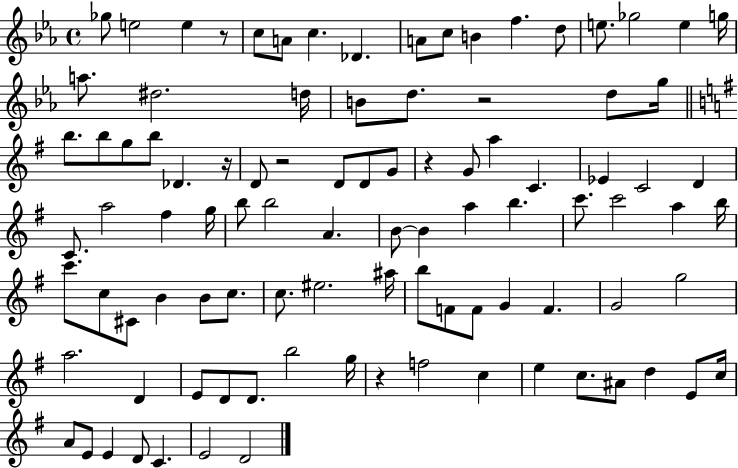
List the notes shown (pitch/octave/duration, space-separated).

Gb5/e E5/h E5/q R/e C5/e A4/e C5/q. Db4/q. A4/e C5/e B4/q F5/q. D5/e E5/e. Gb5/h E5/q G5/s A5/e. D#5/h. D5/s B4/e D5/e. R/h D5/e G5/s B5/e. B5/e G5/e B5/e Db4/q. R/s D4/e R/h D4/e D4/e G4/e R/q G4/e A5/q C4/q. Eb4/q C4/h D4/q C4/e. A5/h F#5/q G5/s B5/e B5/h A4/q. B4/e B4/q A5/q B5/q. C6/e. C6/h A5/q B5/s C6/e. C5/e C#4/e B4/q B4/e C5/e. C5/e. E#5/h. A#5/s B5/e F4/e F4/e G4/q F4/q. G4/h G5/h A5/h. D4/q E4/e D4/e D4/e. B5/h G5/s R/q F5/h C5/q E5/q C5/e. A#4/e D5/q E4/e C5/s A4/e E4/e E4/q D4/e C4/q. E4/h D4/h